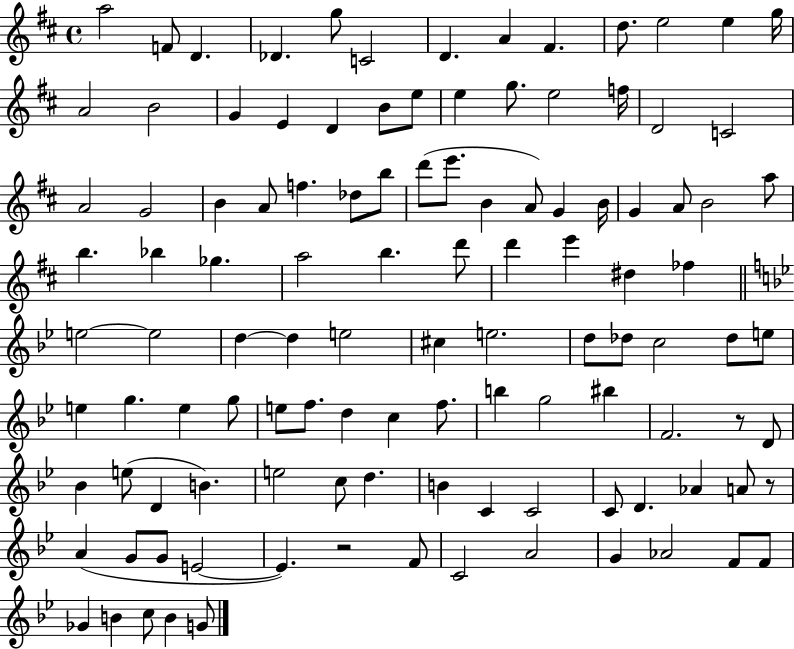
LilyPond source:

{
  \clef treble
  \time 4/4
  \defaultTimeSignature
  \key d \major
  a''2 f'8 d'4. | des'4. g''8 c'2 | d'4. a'4 fis'4. | d''8. e''2 e''4 g''16 | \break a'2 b'2 | g'4 e'4 d'4 b'8 e''8 | e''4 g''8. e''2 f''16 | d'2 c'2 | \break a'2 g'2 | b'4 a'8 f''4. des''8 b''8 | d'''8( e'''8. b'4 a'8) g'4 b'16 | g'4 a'8 b'2 a''8 | \break b''4. bes''4 ges''4. | a''2 b''4. d'''8 | d'''4 e'''4 dis''4 fes''4 | \bar "||" \break \key bes \major e''2~ e''2 | d''4~ d''4 e''2 | cis''4 e''2. | d''8 des''8 c''2 des''8 e''8 | \break e''4 g''4. e''4 g''8 | e''8 f''8. d''4 c''4 f''8. | b''4 g''2 bis''4 | f'2. r8 d'8 | \break bes'4 e''8( d'4 b'4.) | e''2 c''8 d''4. | b'4 c'4 c'2 | c'8 d'4. aes'4 a'8 r8 | \break a'4( g'8 g'8 e'2~ | e'4.) r2 f'8 | c'2 a'2 | g'4 aes'2 f'8 f'8 | \break ges'4 b'4 c''8 b'4 g'8 | \bar "|."
}